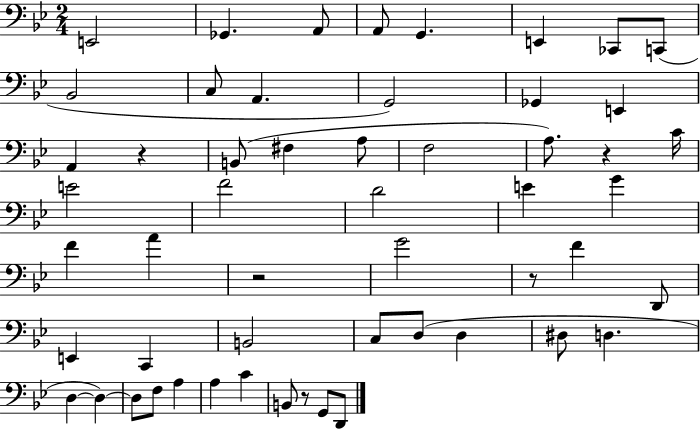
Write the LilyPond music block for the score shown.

{
  \clef bass
  \numericTimeSignature
  \time 2/4
  \key bes \major
  e,2 | ges,4. a,8 | a,8 g,4. | e,4 ces,8 c,8( | \break bes,2 | c8 a,4. | g,2) | ges,4 e,4 | \break a,4 r4 | b,8( fis4 a8 | f2 | a8.) r4 c'16 | \break e'2 | f'2 | d'2 | e'4 g'4 | \break f'4 a'4 | r2 | g'2 | r8 f'4 d,8 | \break e,4 c,4 | b,2 | c8 d8( d4 | dis8 d4. | \break d4~ d4~) | d8 f8 a4 | a4 c'4 | b,8 r8 g,8 d,8 | \break \bar "|."
}